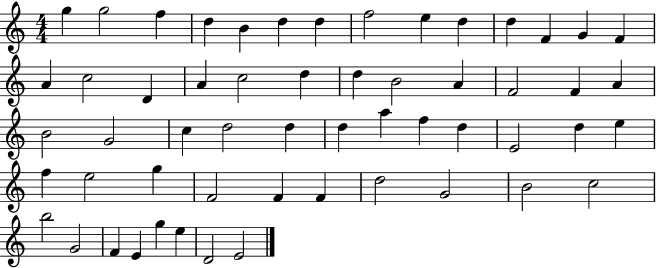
X:1
T:
M:4/4
L:1/8
K:C
g2 g4 f2 | d2 B2 d2 d2 | f4 e2 d2 | d2 F2 G2 F2 |
A2 c4 D2 | A2 c4 d2 | d2 B4 A2 | F4 F2 A2 |
B4 G4 | c2 d4 d2 | d2 a2 f2 d2 | E4 d2 e2 |
f2 e4 g2 | F4 F2 F2 | d4 G4 | B4 c4 |
b4 G4 | F2 E2 g2 e2 | D4 E4 |]